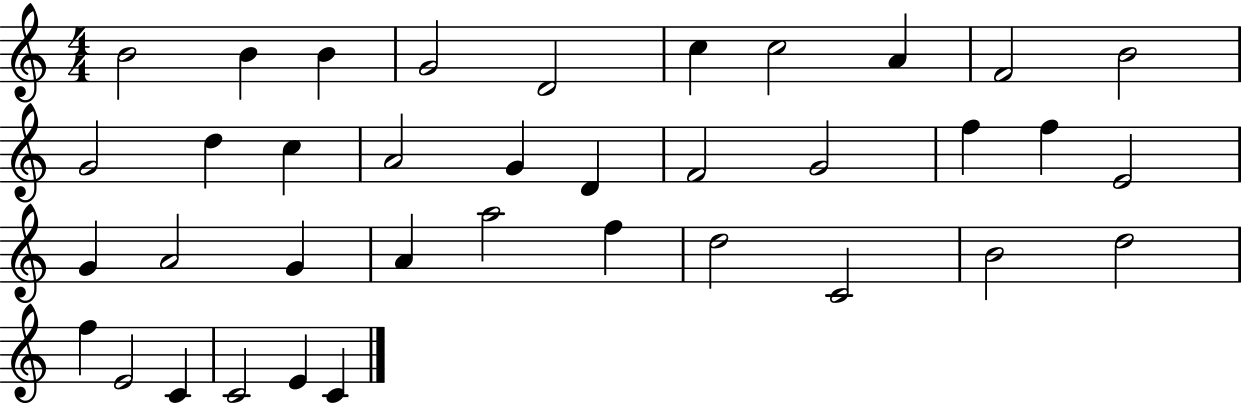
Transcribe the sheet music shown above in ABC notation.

X:1
T:
M:4/4
L:1/8
K:C
B4 B2 B2 | G4 D4 | c2 c4 A2 | F4 B4 |
G4 d2 c2 | A4 G2 D2 | F4 G4 | f2 f2 E4 |
G2 A4 G2 | A2 a4 f2 | d4 C4 | B4 d4 |
f2 E4 C2 | C4 E2 C2 |]